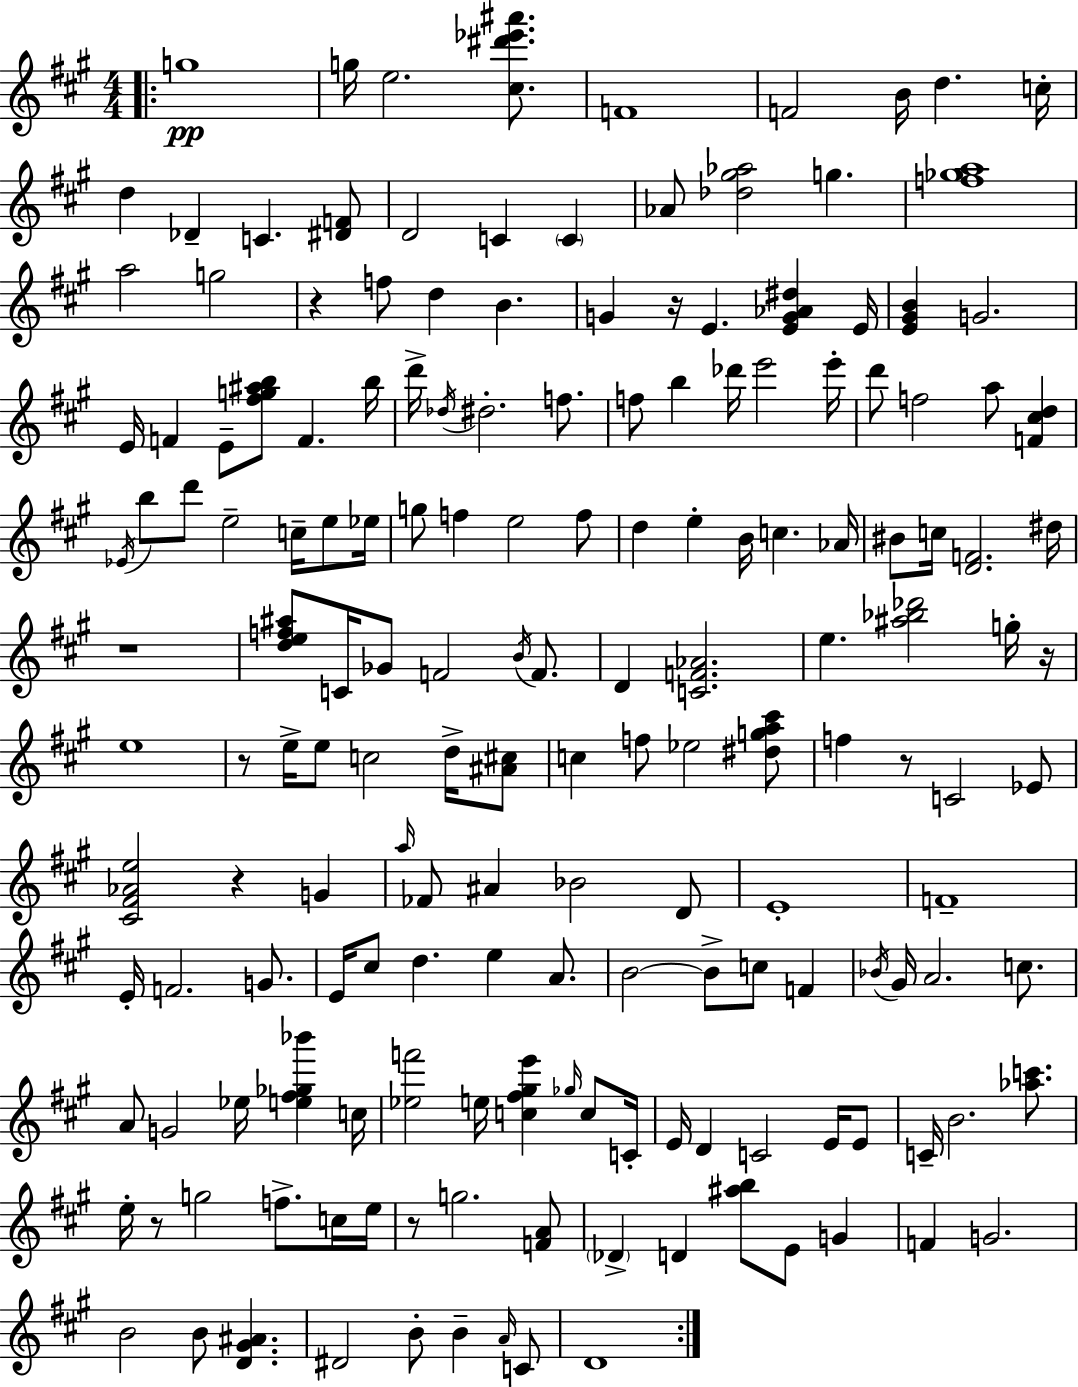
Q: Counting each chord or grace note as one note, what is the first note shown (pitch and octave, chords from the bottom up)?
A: G5